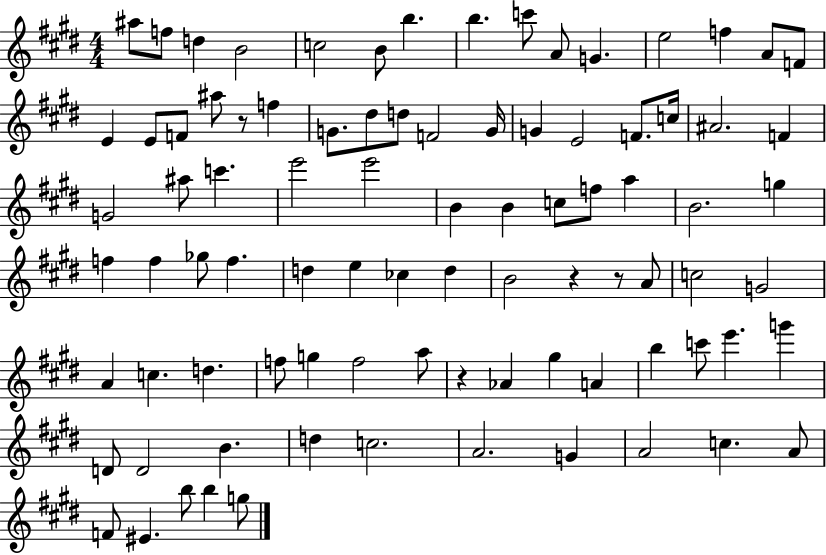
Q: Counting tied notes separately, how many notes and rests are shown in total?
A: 88